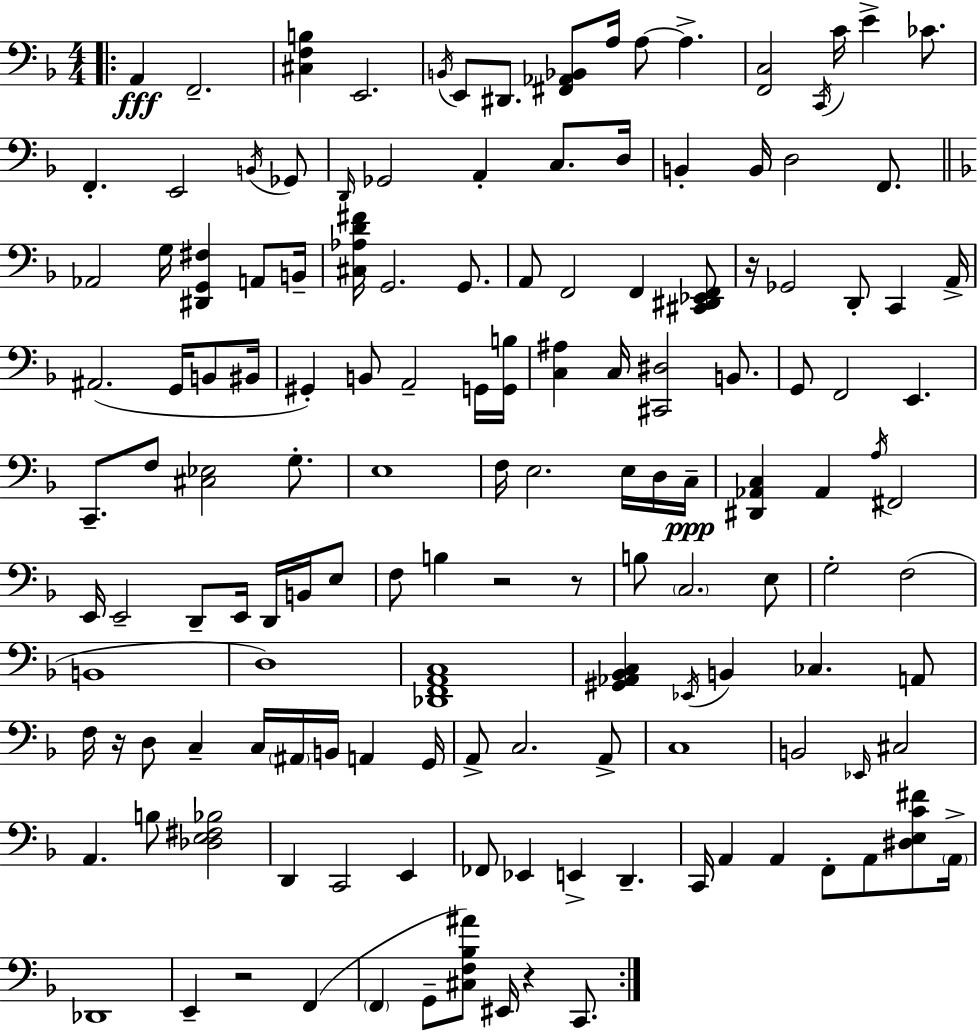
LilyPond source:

{
  \clef bass
  \numericTimeSignature
  \time 4/4
  \key f \major
  \repeat volta 2 { \bar ".|:" a,4\fff f,2.-- | <cis f b>4 e,2. | \acciaccatura { b,16 } e,8 dis,8. <fis, aes, bes,>8 a16 a8~ a4.-> | <f, c>2 \acciaccatura { c,16 } c'16 e'4-> ces'8. | \break f,4.-. e,2 \acciaccatura { b,16 } ges,8 | \grace { d,16 } ges,2 a,4-. c8. d16 | b,4-. b,16 d2 f,8. | \bar "||" \break \key d \minor aes,2 g16 <dis, g, fis>4 a,8 b,16-- | <cis aes d' fis'>16 g,2. g,8. | a,8 f,2 f,4 <cis, dis, ees, f,>8 | r16 ges,2 d,8-. c,4 a,16-> | \break ais,2.( g,16 b,8 bis,16 | gis,4-.) b,8 a,2-- g,16 <g, b>16 | <c ais>4 c16 <cis, dis>2 b,8. | g,8 f,2 e,4. | \break c,8.-- f8 <cis ees>2 g8.-. | e1 | f16 e2. e16 d16 c16--\ppp | <dis, aes, c>4 aes,4 \acciaccatura { a16 } fis,2 | \break e,16 e,2-- d,8-- e,16 d,16 b,16 e8 | f8 b4 r2 r8 | b8 \parenthesize c2. e8 | g2-. f2( | \break b,1 | d1) | <des, f, a, c>1 | <gis, aes, bes, c>4 \acciaccatura { ees,16 } b,4 ces4. a,8 | \break f16 r16 d8 c4-- c16 \parenthesize ais,16 b,16 a,4 g,16 | a,8-> c2. a,8-> | c1 | b,2 \grace { ees,16 } cis2 | \break a,4. b8 <des e fis bes>2 | d,4 c,2 e,4 | fes,8 ees,4 e,4-> d,4.-- | c,16 a,4 a,4 f,8-. a,8 <dis e c' fis'>8 \parenthesize a,16-> | \break des,1 | e,4-- r2 f,4( | \parenthesize f,4 g,8-- <cis f bes ais'>8) eis,16 r4 c,8. | }
}